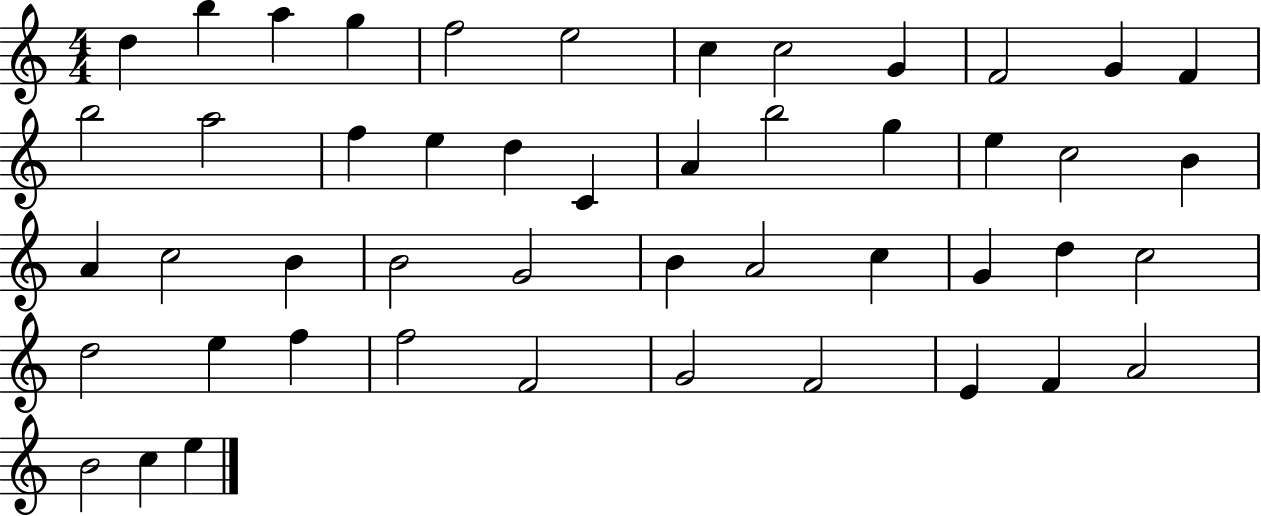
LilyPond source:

{
  \clef treble
  \numericTimeSignature
  \time 4/4
  \key c \major
  d''4 b''4 a''4 g''4 | f''2 e''2 | c''4 c''2 g'4 | f'2 g'4 f'4 | \break b''2 a''2 | f''4 e''4 d''4 c'4 | a'4 b''2 g''4 | e''4 c''2 b'4 | \break a'4 c''2 b'4 | b'2 g'2 | b'4 a'2 c''4 | g'4 d''4 c''2 | \break d''2 e''4 f''4 | f''2 f'2 | g'2 f'2 | e'4 f'4 a'2 | \break b'2 c''4 e''4 | \bar "|."
}